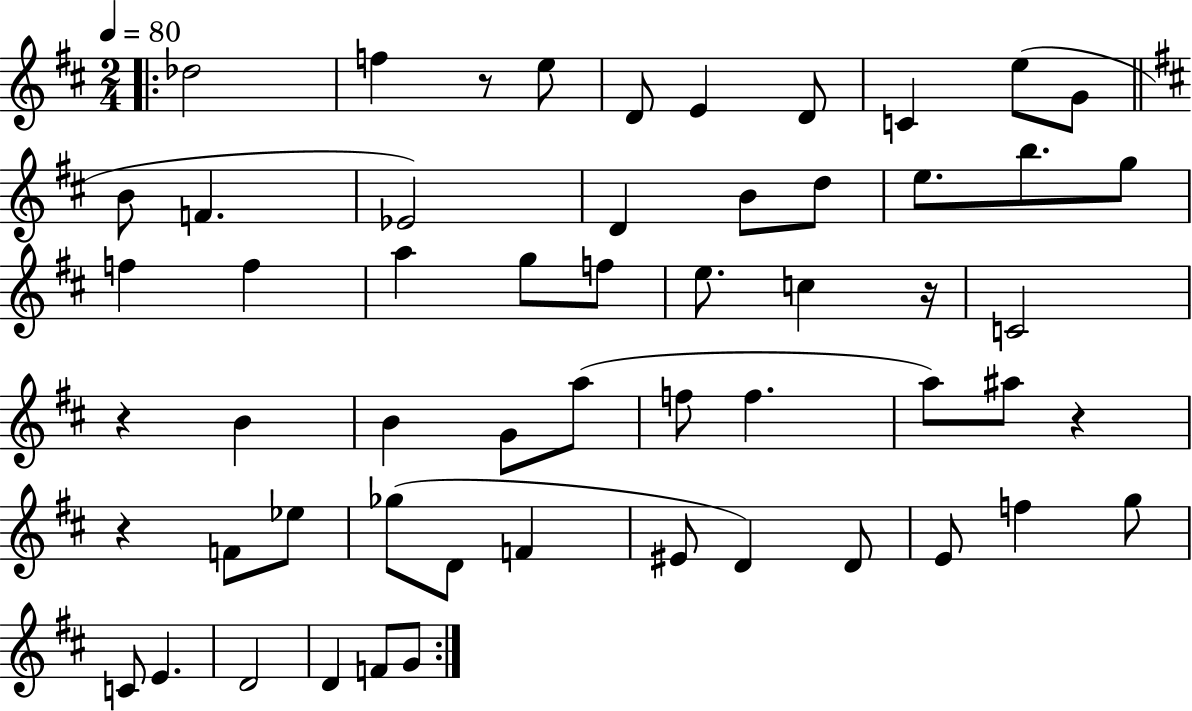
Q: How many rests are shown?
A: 5